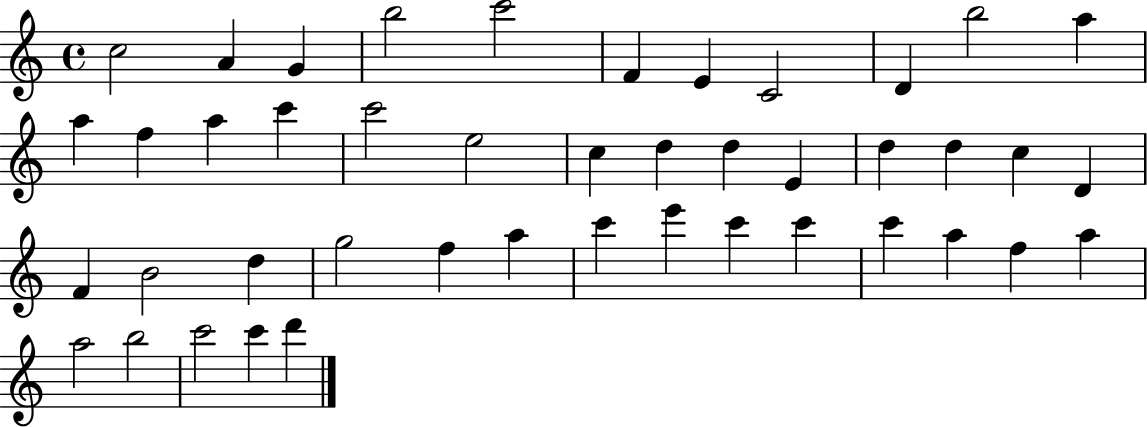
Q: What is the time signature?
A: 4/4